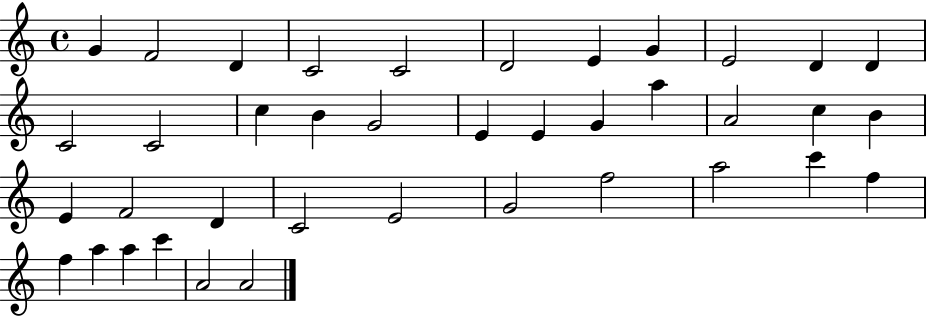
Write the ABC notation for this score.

X:1
T:
M:C
L:1/8
K:C
G2 F4 D2 | C4 C4 | D4 E2 G2 | E4 D2 D2 |
C4 C4 | c2 B2 G4 | E2 E2 G2 a2 | A4 c2 B2 |
E2 F4 D2 | C4 E4 | G4 f4 | a4 c'2 f2 |
f2 a2 a2 c'2 | A4 A4 |]